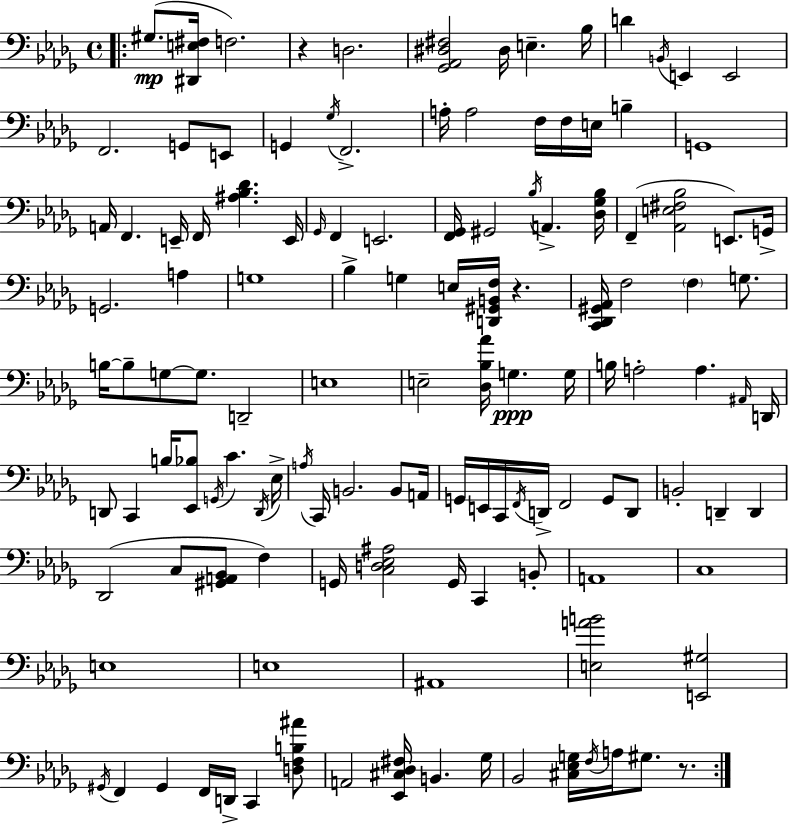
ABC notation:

X:1
T:
M:C
L:1/8
K:Bbm clef=bass
|: (!mp!^G,3/2 [^D,,=E,^F,]/2 =F,6) | z2 =D,6 | [G,,A,,^D,^F,]4 ^D,/2 !tenuto!=E,3 B,/2 | =D2 {/=B,,/2} =E,,2 =E,,4 |
F,,6 =G,, =E,, | =G,,2 {/_G,/2} !accent!F,,6 | .=A,/2 =A,4 F,/2 F,/2 =E,/2 !tenuto!=B,2 | =G,,8 |
=A,,/2 F,,3 !tenuto!=E,,/2 F,,/2 [^A,B,D]3 =E,,/2 | {G,,/2} F,,2 =E,,6 | [F,,G,,]/2 ^G,,4 {/B,/2} !accent!=A,,3 [D,_G,B,]/2 | (!tenuto!F,,2 [A,,=E,^F,B,]4 =E,,3/2) !accent!=G,,/2 |
=G,,6 =A,2 | =G,8 | !accent!B,2 =G,2 =E,/2 [=D,,^G,,=B,,F,]/2 z3 | [C,,D,,^G,,A,,]/2 F,4 F,2 =G,3/2 |
=B,/2- !tenuto!=B, =G,- =G,3/2 !tenuto!=D,,4 | =E,8 | !tenuto!=E,4 [D,B,A]/2 !ppp!=G,3 =G,/2 | =B,/2 .=A,4 =A,3 {^A,,/2} =D,,/2 |
=D,, C,,2 =B,/2 [E,,_B,] {/=G,,/2} C3 {/=D,,/2} !accent!E,/2 | {/=A,/2} C,,/2 =B,,6 =B,, =A,,/2 | =G,,/2 =E,,/2 C,,/2 {/F,,/2} !accent!=D,,/2 F,,4 =G,, =D,, | .=B,,4 !tenuto!=D,,2 =D,,2 |
(D,,4 C, [^G,,=A,,B,,] F,2) | =G,,/2 [C,=D,E,^A,]4 =G,,/2 C,,2 .=B,, | =A,,8 | C,8 |
=E,8 | =E,8 | ^A,,8 | [=E,=A=B]4 [=E,,^G,]4 |
{/^G,,/2} F,,2 ^G,,2 F,,/2 !accent!=D,,/2 C,,2 [=D,F,=B,^A] | =A,,4 [E,,^C,D,^F,]/2 =B,,3 G,/2 | B,,4 [^C,E,=G,]/2 {/F,/2} =A,/2 ^G,3/2 z3/2 :|